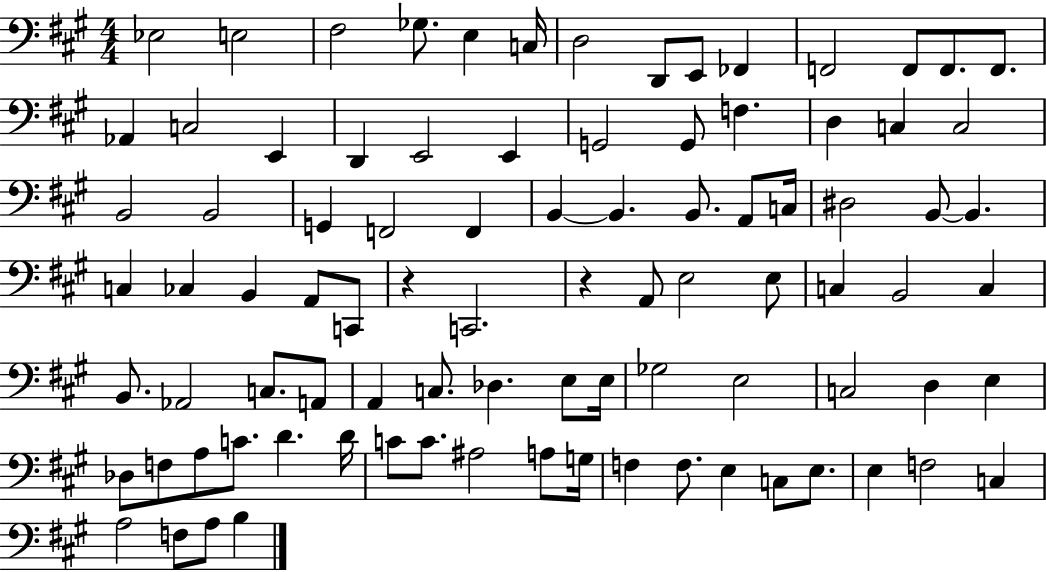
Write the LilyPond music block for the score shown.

{
  \clef bass
  \numericTimeSignature
  \time 4/4
  \key a \major
  ees2 e2 | fis2 ges8. e4 c16 | d2 d,8 e,8 fes,4 | f,2 f,8 f,8. f,8. | \break aes,4 c2 e,4 | d,4 e,2 e,4 | g,2 g,8 f4. | d4 c4 c2 | \break b,2 b,2 | g,4 f,2 f,4 | b,4~ b,4. b,8. a,8 c16 | dis2 b,8~ b,4. | \break c4 ces4 b,4 a,8 c,8 | r4 c,2. | r4 a,8 e2 e8 | c4 b,2 c4 | \break b,8. aes,2 c8. a,8 | a,4 c8. des4. e8 e16 | ges2 e2 | c2 d4 e4 | \break des8 f8 a8 c'8. d'4. d'16 | c'8 c'8. ais2 a8 g16 | f4 f8. e4 c8 e8. | e4 f2 c4 | \break a2 f8 a8 b4 | \bar "|."
}